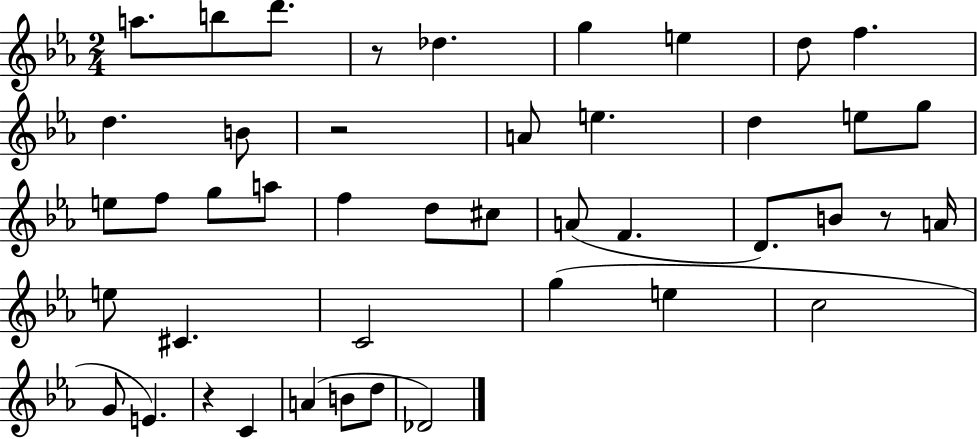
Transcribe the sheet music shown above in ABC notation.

X:1
T:
M:2/4
L:1/8
K:Eb
=a3/2 =b d'3/2 | z _d3 | g2 =e2 | d f3 |
d3 =B | z4 | =A =e3 | d2 =e g |
=e f g =a | f2 d ^c | (=A F3 | D3/2) =B z =A/2 |
=e ^C3 | C4 | (g2 =e2 | c4 |
G =E3) | z2 C2 | (=A2 =B d | _D4) |]